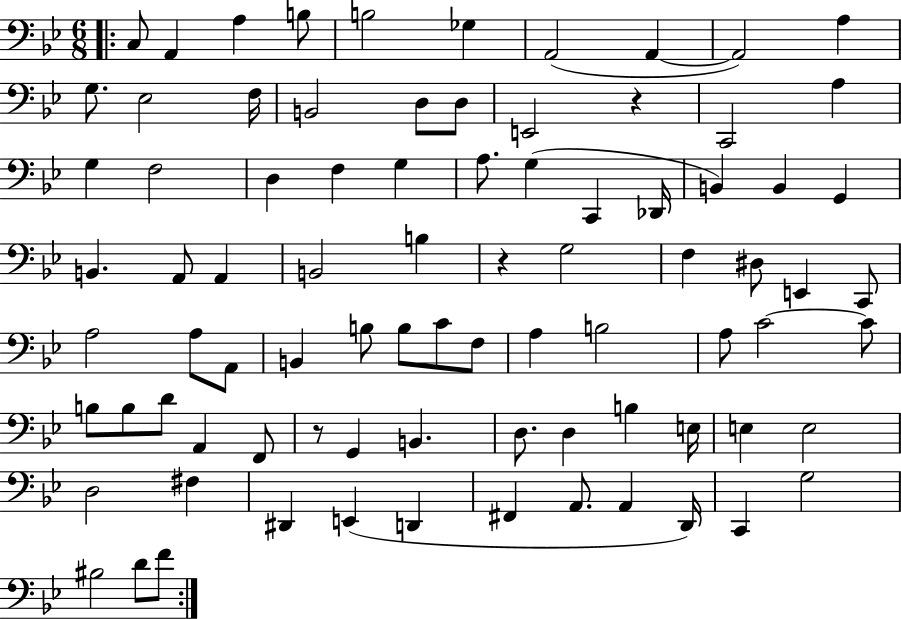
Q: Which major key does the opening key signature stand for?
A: Bb major